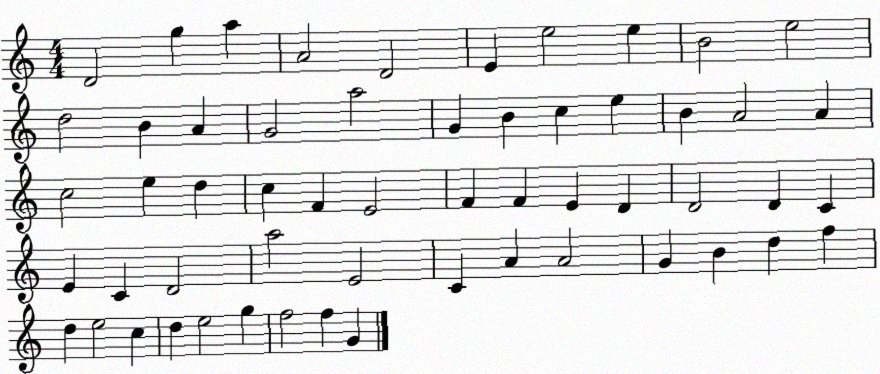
X:1
T:
M:4/4
L:1/8
K:C
D4 g2 a2 | A4 D4 | E2 e4 e2 | B4 e4 |
d4 B2 A2 | G4 a4 | G2 B2 c2 e2 | B2 A4 A2 |
c4 e2 d2 | c2 F2 E4 | F2 F2 E2 D2 | D4 D2 C2 |
E2 C2 D4 | a4 E4 | C2 A2 A4 | G2 B2 d2 f2 |
d2 e4 c2 | d2 e4 g2 | f4 f2 G2 |]